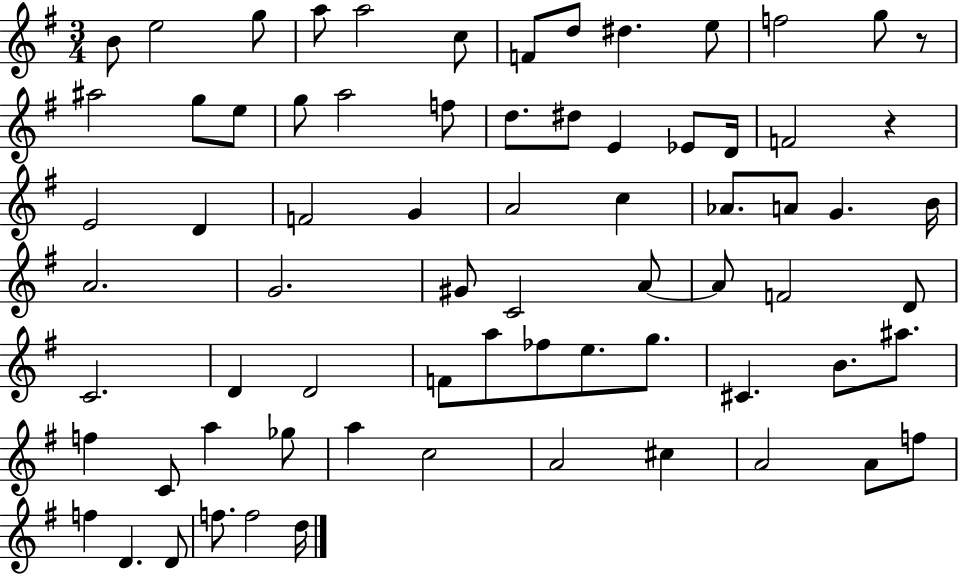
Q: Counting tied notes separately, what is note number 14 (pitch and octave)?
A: G5